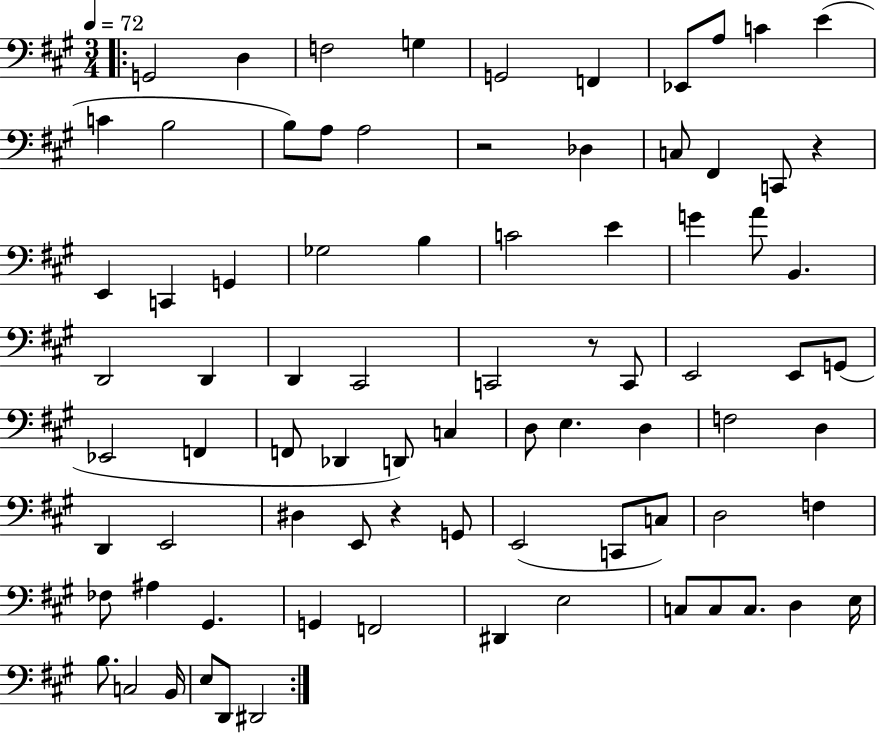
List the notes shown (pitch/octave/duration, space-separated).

G2/h D3/q F3/h G3/q G2/h F2/q Eb2/e A3/e C4/q E4/q C4/q B3/h B3/e A3/e A3/h R/h Db3/q C3/e F#2/q C2/e R/q E2/q C2/q G2/q Gb3/h B3/q C4/h E4/q G4/q A4/e B2/q. D2/h D2/q D2/q C#2/h C2/h R/e C2/e E2/h E2/e G2/e Eb2/h F2/q F2/e Db2/q D2/e C3/q D3/e E3/q. D3/q F3/h D3/q D2/q E2/h D#3/q E2/e R/q G2/e E2/h C2/e C3/e D3/h F3/q Fb3/e A#3/q G#2/q. G2/q F2/h D#2/q E3/h C3/e C3/e C3/e. D3/q E3/s B3/e. C3/h B2/s E3/e D2/e D#2/h